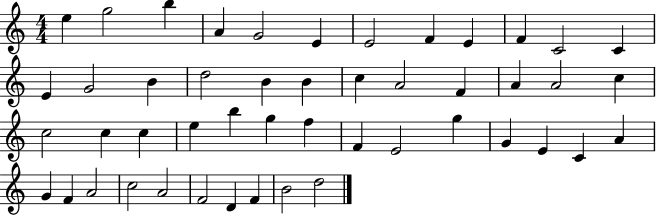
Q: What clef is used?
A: treble